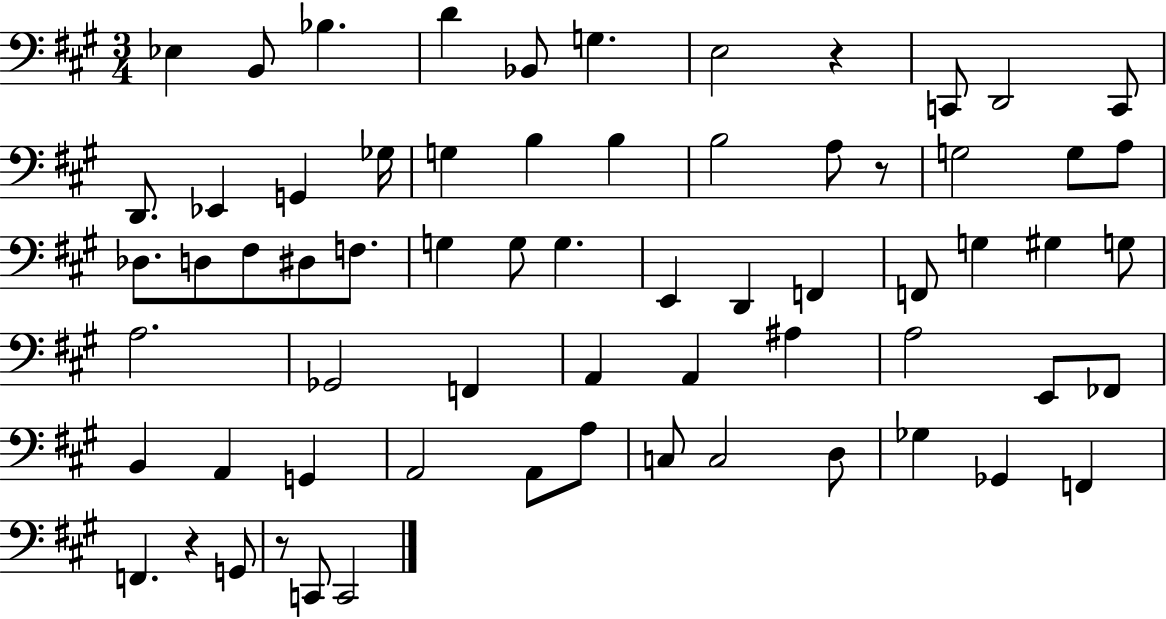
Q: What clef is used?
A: bass